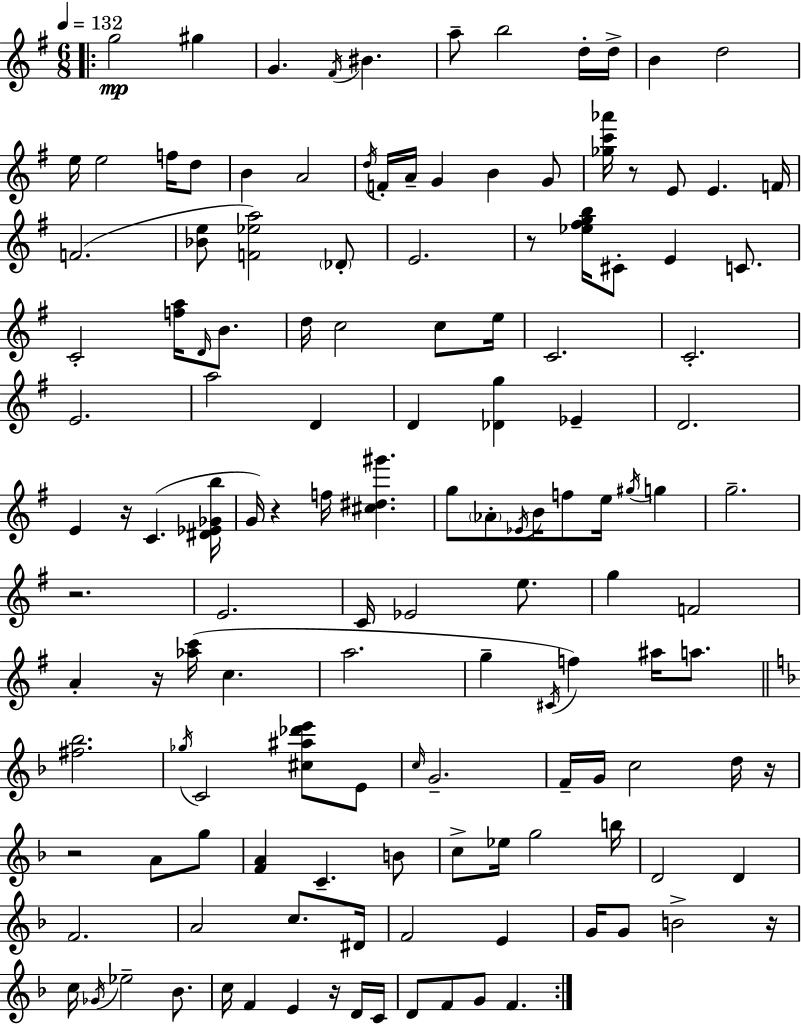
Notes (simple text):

G5/h G#5/q G4/q. {F#4/s} B#4/q. A5/e B5/h D5/s D5/s B4/q D5/h E5/s E5/h F5/s D5/e B4/q A4/h {D5/s} F4/s A4/s G4/q B4/q G4/e [Gb5,C6,Ab6]/s R/e E4/e E4/q. F4/s F4/h. [Bb4,E5]/e [F4,Eb5,A5]/h Db4/e E4/h. R/e [Eb5,F#5,G5,B5]/s C#4/e E4/q C4/e. C4/h [F5,A5]/s {D4/s} B4/e. D5/s C5/h C5/e E5/s C4/h. C4/h. E4/h. A5/h D4/q D4/q [Db4,G5]/q Eb4/q D4/h. E4/q R/s C4/q. [D#4,Eb4,Gb4,B5]/s G4/s R/q F5/s [C#5,D#5,G#6]/q. G5/e Ab4/e {Eb4/s} B4/s F5/e E5/s {G#5/s} G5/q G5/h. R/h. E4/h. C4/s Eb4/h E5/e. G5/q F4/h A4/q R/s [Ab5,C6]/s C5/q. A5/h. G5/q {C#4/s} F5/q A#5/s A5/e. [F#5,Bb5]/h. {Gb5/s} C4/h [C#5,A#5,Db6,E6]/e E4/e {C5/s} G4/h. F4/s G4/s C5/h D5/s R/s R/h A4/e G5/e [F4,A4]/q C4/q. B4/e C5/e Eb5/s G5/h B5/s D4/h D4/q F4/h. A4/h C5/e. D#4/s F4/h E4/q G4/s G4/e B4/h R/s C5/s {Gb4/s} Eb5/h Bb4/e. C5/s F4/q E4/q R/s D4/s C4/s D4/e F4/e G4/e F4/q.